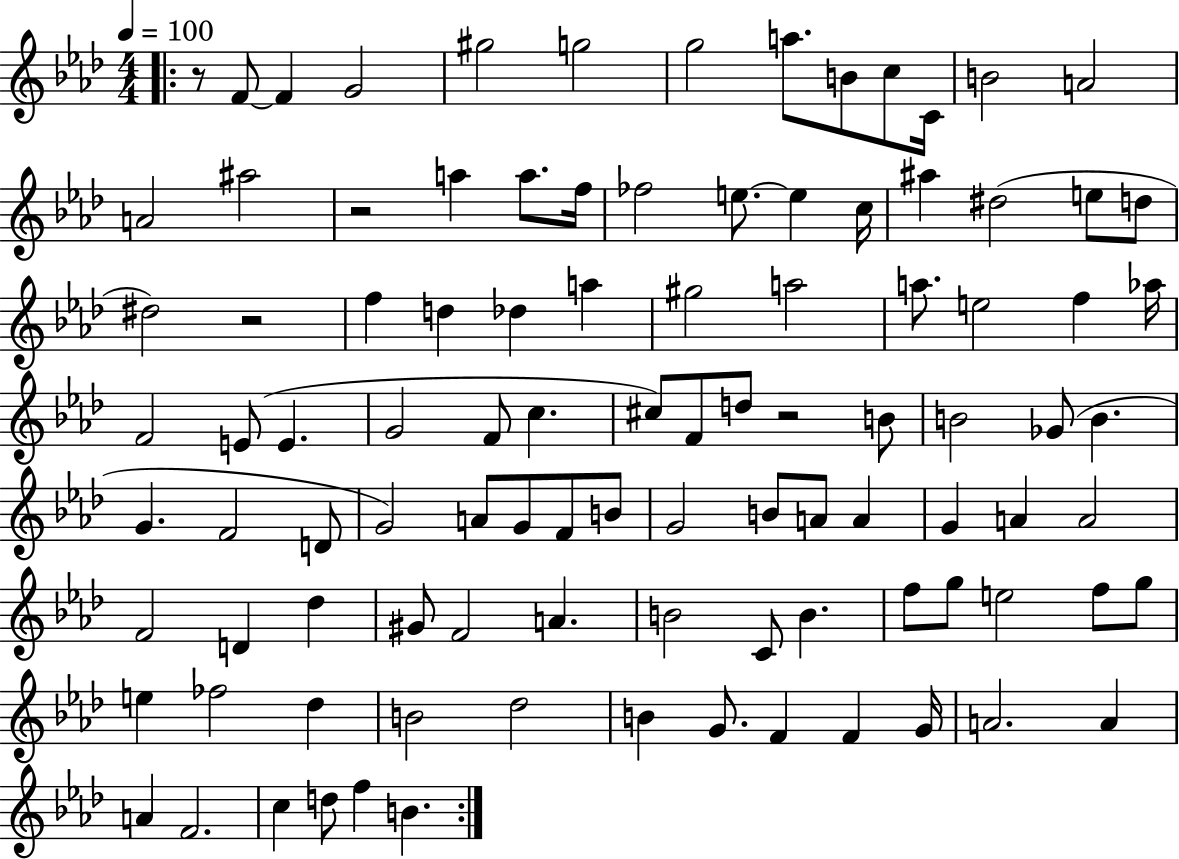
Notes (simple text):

R/e F4/e F4/q G4/h G#5/h G5/h G5/h A5/e. B4/e C5/e C4/s B4/h A4/h A4/h A#5/h R/h A5/q A5/e. F5/s Fb5/h E5/e. E5/q C5/s A#5/q D#5/h E5/e D5/e D#5/h R/h F5/q D5/q Db5/q A5/q G#5/h A5/h A5/e. E5/h F5/q Ab5/s F4/h E4/e E4/q. G4/h F4/e C5/q. C#5/e F4/e D5/e R/h B4/e B4/h Gb4/e B4/q. G4/q. F4/h D4/e G4/h A4/e G4/e F4/e B4/e G4/h B4/e A4/e A4/q G4/q A4/q A4/h F4/h D4/q Db5/q G#4/e F4/h A4/q. B4/h C4/e B4/q. F5/e G5/e E5/h F5/e G5/e E5/q Fb5/h Db5/q B4/h Db5/h B4/q G4/e. F4/q F4/q G4/s A4/h. A4/q A4/q F4/h. C5/q D5/e F5/q B4/q.